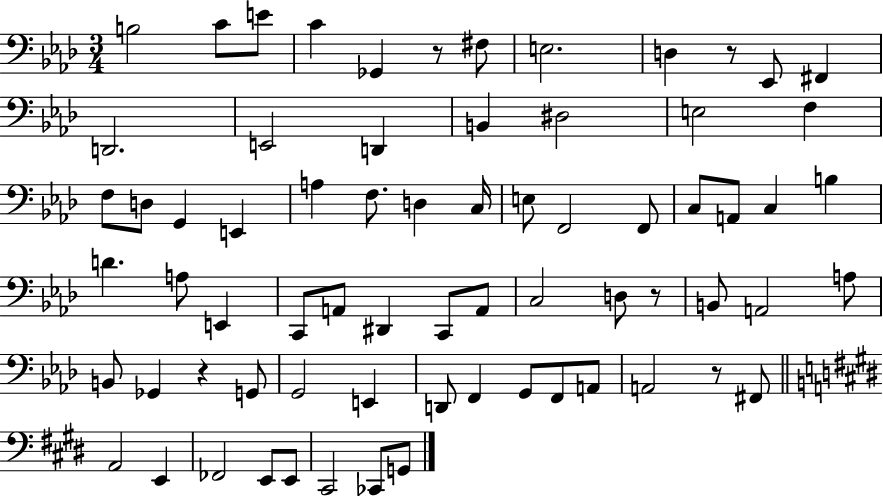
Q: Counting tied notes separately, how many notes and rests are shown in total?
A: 70